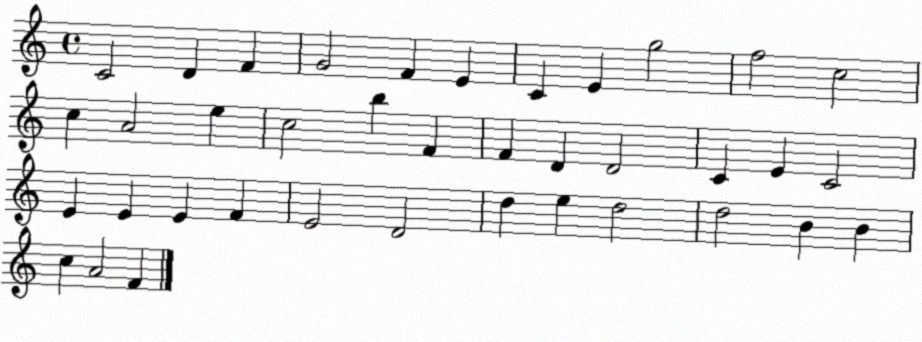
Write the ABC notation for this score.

X:1
T:
M:C
L:1/8
K:C
C4 D2 F2 | G4 F2 E2 | C2 E2 g4 | f4 c4 |
c2 A4 e2 | c4 b2 F2 | F2 D2 D4 | C2 E2 C4 |
E2 E2 E2 F2 | E4 D4 | d2 e2 d4 | d4 B2 B2 |
c2 A4 F2 |]